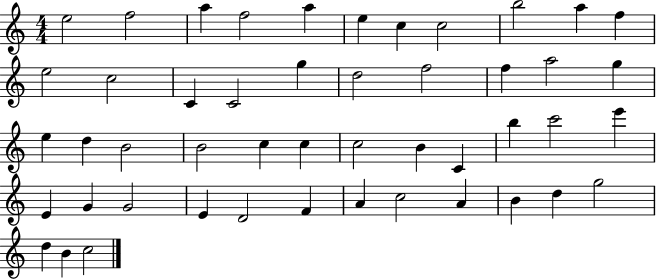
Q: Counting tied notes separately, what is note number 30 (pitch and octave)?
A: C4